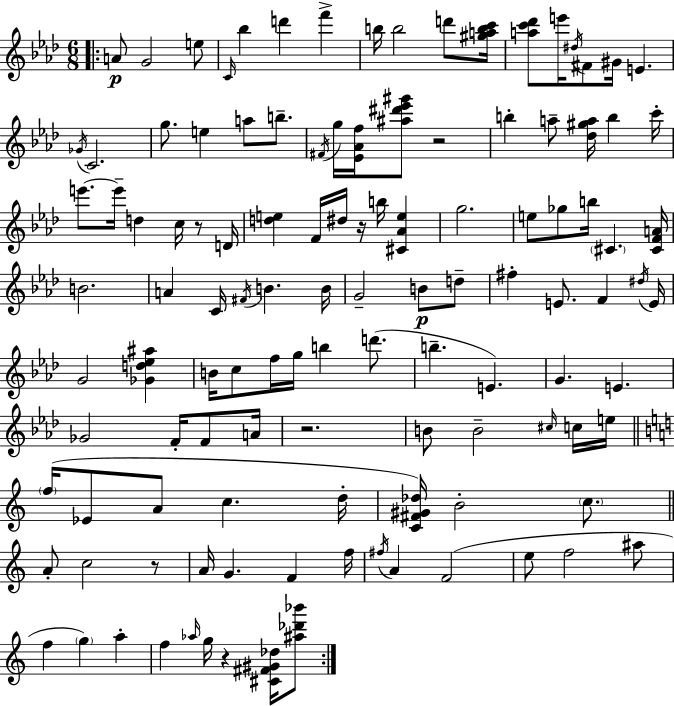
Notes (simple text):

A4/e G4/h E5/e {C4/s} Bb5/q D6/q F6/q B5/s B5/h D6/e [G#5,A5,B5,C6]/s [A5,C6,Db6]/e E6/s {D#5/s} F#4/e G#4/s E4/q. {Gb4/s} C4/h. G5/e. E5/q A5/e B5/e. {F#4/s} G5/s [Eb4,Ab4,F5]/s [A#5,D#6,Eb6,G#6]/e R/h B5/q A5/e [Db5,G#5,A5]/s B5/q C6/s E6/e. E6/s D5/q C5/s R/e D4/s [D5,E5]/q F4/s D#5/s R/s B5/s [C#4,Ab4,E5]/q G5/h. E5/e Gb5/e B5/s C#4/q. [C#4,F4,A4]/s B4/h. A4/q C4/s {F#4/s} B4/q. B4/s G4/h B4/e D5/e F#5/q E4/e. F4/q {D#5/s} E4/s G4/h [Gb4,D5,Eb5,A#5]/q B4/s C5/e F5/s G5/s B5/q D6/e. B5/q. E4/q. G4/q. E4/q. Gb4/h F4/s F4/e A4/s R/h. B4/e B4/h {C#5/s} C5/s E5/s F5/s Eb4/e A4/e C5/q. D5/s [C4,F#4,G#4,Db5]/s B4/h C5/e. A4/e C5/h R/e A4/s G4/q. F4/q F5/s {F#5/s} A4/q F4/h E5/e F5/h A#5/e F5/q G5/q A5/q F5/q {Ab5/s} G5/s R/q [C#4,F#4,G#4,Db5]/s [A#5,Db6,Bb6]/e